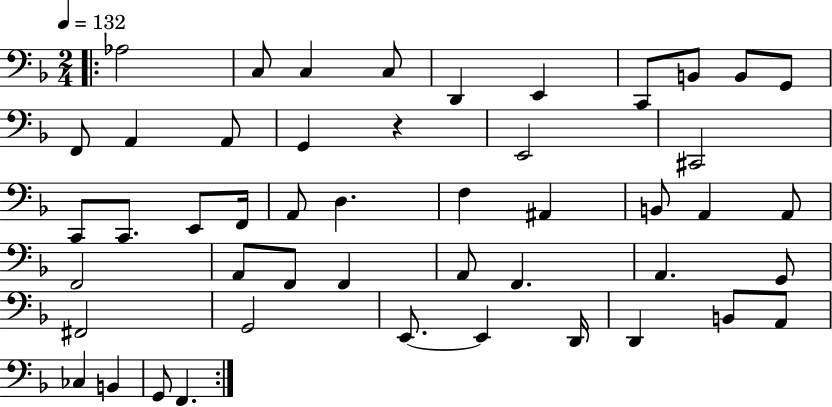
X:1
T:
M:2/4
L:1/8
Q:1/4=132
K:F clef=bass
|: _A,4 | C, C,2 C, | D,,2 E,,2 | C,, =B,, =B,, G,, |
F,, A,,2 A,, | G,,2 z2 | E,,4 | ^C,,4 |
C,, C,,3/2 E,, F,,/2 | A,, D,3 | F,2 ^A,,2 | =B,, A,,2 A,, |
F,,4 | A,, F,, F,,2 | A,, F,,3 | A,,3 G,, |
^F,,4 | G,,4 | E,,3/2- E,,2 D,,/2 | D,,2 =B,, A,, |
_C,2 =B,,2 | G,, F,,3 :|